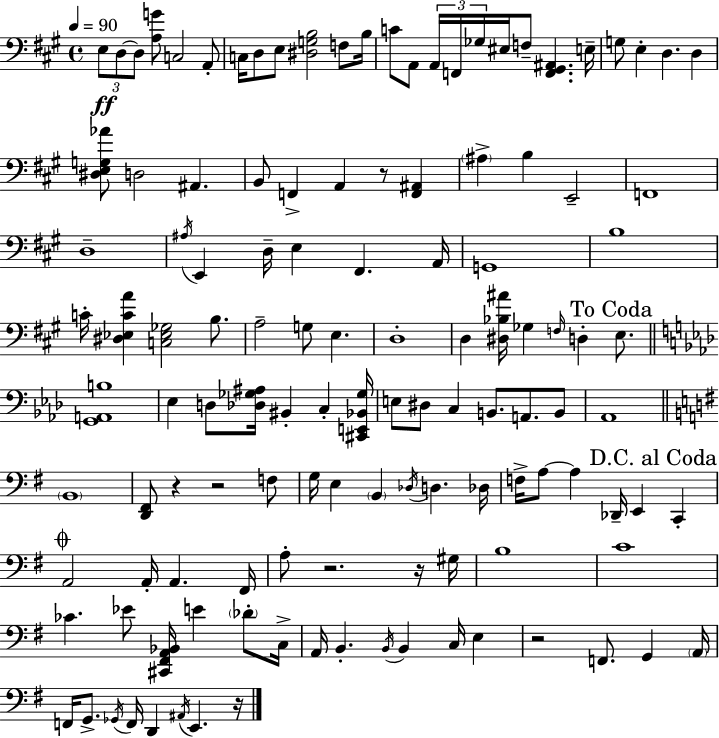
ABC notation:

X:1
T:
M:C
L:1/8
Q:1/4=90
K:A clef=bass
(3!ff!E, D,- D, [A,=G] =C,4 .A,, | =C,/2 D, E, [^D,=G,B,]4 =F, B,/2 | =C A,, (3A,,/2 =F,,/2 _G,/2 ^E,/2 !tenuto!=F, [=F,,^G,,^A,,]3 !tenuto!=E,/2 | =G, .E,2 D,3 D,2 |
[^D,E,=G,_A] =D,4 ^A,,3 | B,, !accent!=F,,2 A,,2 z [=F,,^A,,]2 | !accent!^A,2 B,2 !tenuto!E,,4 | =F,,8 |
!tenuto!D,8 | {/^A,/2} E,,2 !tenuto!D,/2 E,2 F,,3 =A,,/2 | =G,,8 | B,8 |
.=C/2 [^D,_E,=CA]2 [=C,_E,_G,]4 B,3/2 | !tenuto!A,4 =G, E,3 | .D,8 | D,2 [^D,_B,^A]/2 _G,2 {=F,/2} .=D,2 E,3/2 "^To Coda"||
K:Ab clef=bass
[G,,=A,,=B,]8 | E,2 =D, [_D,_G,^A,]/2 .^B,,2 .C,2 [^C,,=E,,_B,,_G,]/2 | =E, ^D, C,2 =B,,3/2 =A,,3/2 =B,, | A,,8 ||
K:G clef=bass
B,,8 | [D,,F,,] z2 z4 =F, | G,/2 E,2 B,,2 {/_D,/2} =D,3 _D,/2 | !accent!=F,/2 A,- A,2 !tenuto!_D,,/2 E,,2 .C,,2 "^D.C. al Coda"|
!coda!A,,4 .A,,/2 A,,3 F,,/2 | .A, z6 z/2 ^G,/2 | B,8 | C8 |
_C3 _E [^C,,F,,A,,_B,,]/2 =E2 ._D !accent!=C,/2 | A,,/2 .B,,3 {/B,,/2} B,,2 C,/2 E,2 | z4 =F,,3/2 G,,2 A,,/2 | =F,,/2 !accent!G,,3/2 {/_G,,/2} =F,,/2 D,,2 {/^A,,/2} E,,3 z/2 |]